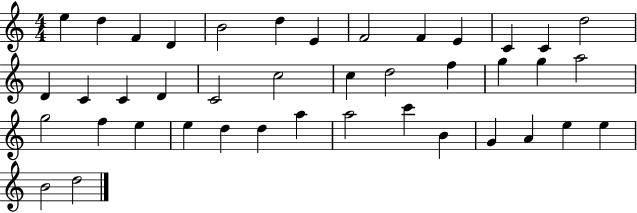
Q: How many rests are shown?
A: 0